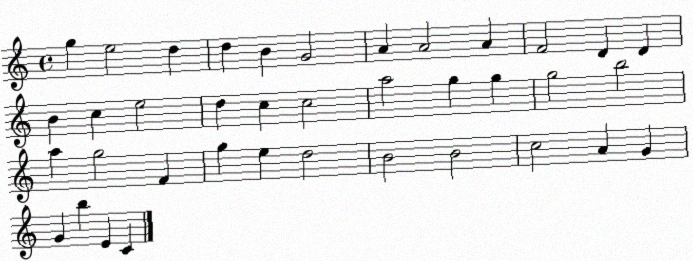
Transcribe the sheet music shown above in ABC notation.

X:1
T:
M:C
L:1/8
K:C
g2 e4 d2 | d2 B2 G4 | A2 A4 A2 | F4 D2 D2 |
B2 c2 e4 | d2 c2 c4 | a4 g2 g2 | g4 b4 |
a2 g4 F2 | g2 e2 d4 | B4 B4 | c4 A2 G2 |
G2 b2 E2 C2 |]